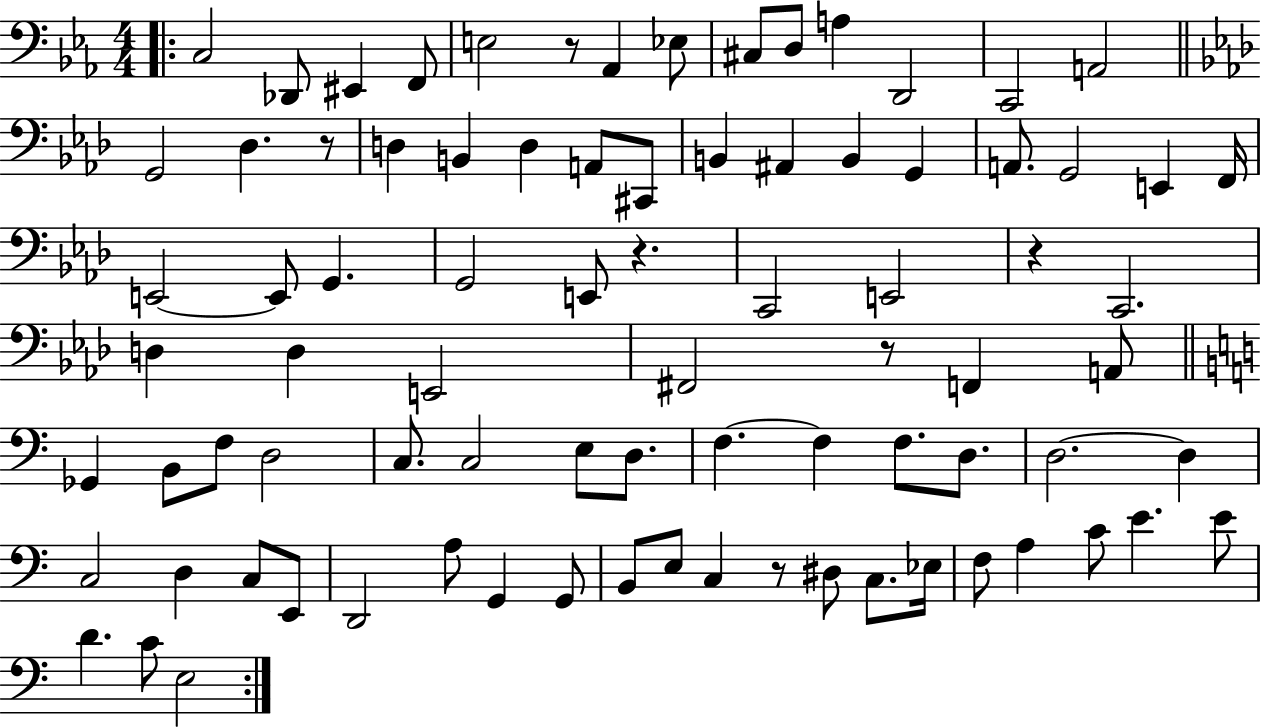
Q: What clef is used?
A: bass